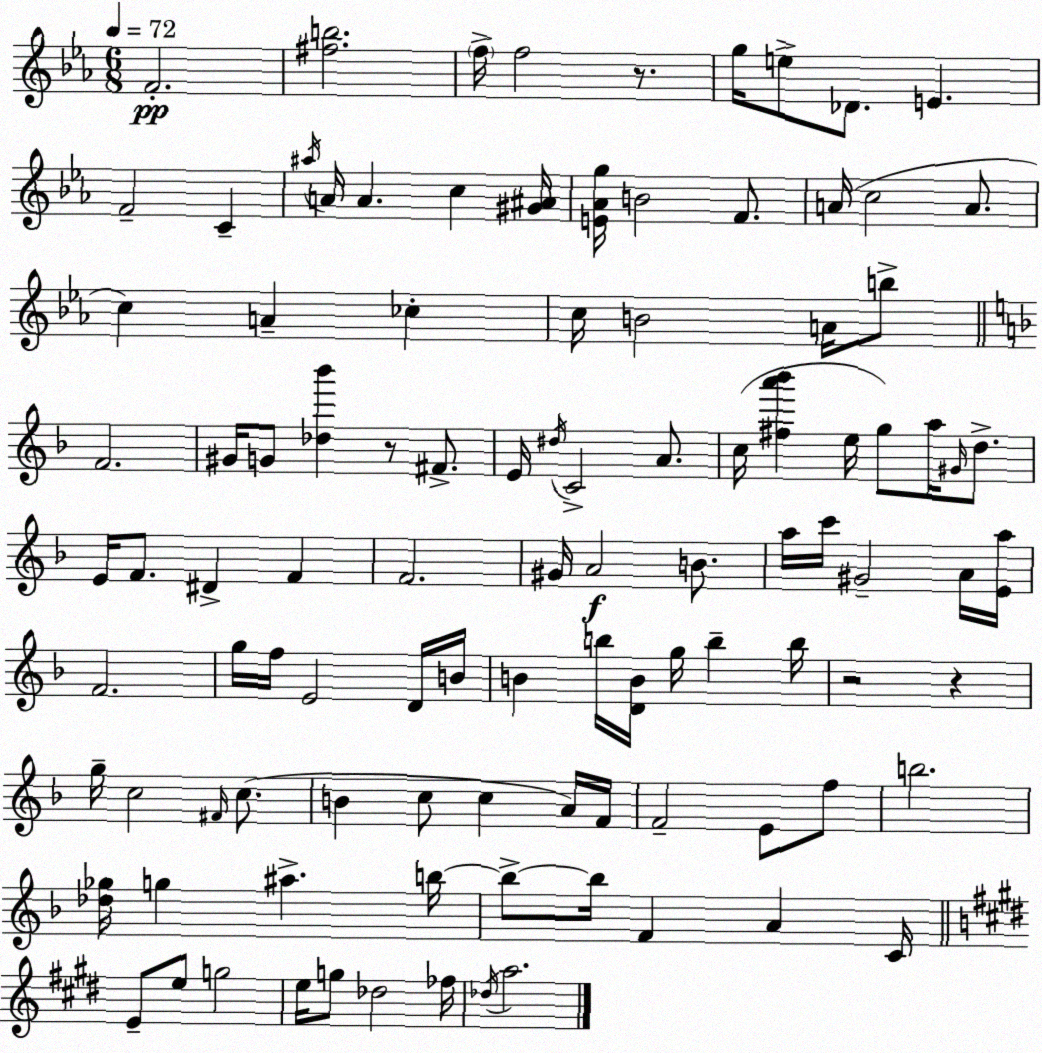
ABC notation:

X:1
T:
M:6/8
L:1/8
Q:1/4=72
K:Eb
!pp!.F6 | [^f=b]6 | !accent!f/2 f4 z3/2 | g/2 !accent!=e _D3/2 =E3 |
!tenuto!F4 !tenuto!C2 | {/^a/2} =A/2 =A3 c2 [^G^A]/2 | [=EAg]/2 =B4 F3/2 | (=A/2 c4 =A3/2 |
c2) !tenuto!=A2 ._c2 | c/2 =B4 =A/2 !accent!=b ||
K:Dm
F6 | ^G/2 =G [_db']2 z !accent!^F3/2 | E/2 {/^d/2} !accent!C4 A3/2 | (c/2 [^fa'b']2 e/2 g) a/2 {^G/2} !accent!d3/2 |
E/2 F3/2 !accent!^D2 F2 | F6 | ^G/2 !f!A4 =B3/2 | a/2 c'/2 !tenuto!^G4 A/2 [Ea]/2 |
F6 | g/2 f/2 E4 D/2 =B/2 | =B2 =b/2 [D=B]/2 g/2 !tenuto!=b2 =b/2 | z4 z2 |
!tenuto!g/2 c4 {^F/2} (c3/2 | =B2 c c2 A/2) F/2 | !tenuto!F4 E f | =b6 |
[_d_g]/2 =g2 !accent!^a3 =b/2- | !accent!=b- =b/2 F2 A2 C/2 ||
K:E
!tenuto!E e =g4 | e/2 =g _d4 _f/2 | {/_d/2} a6 |]